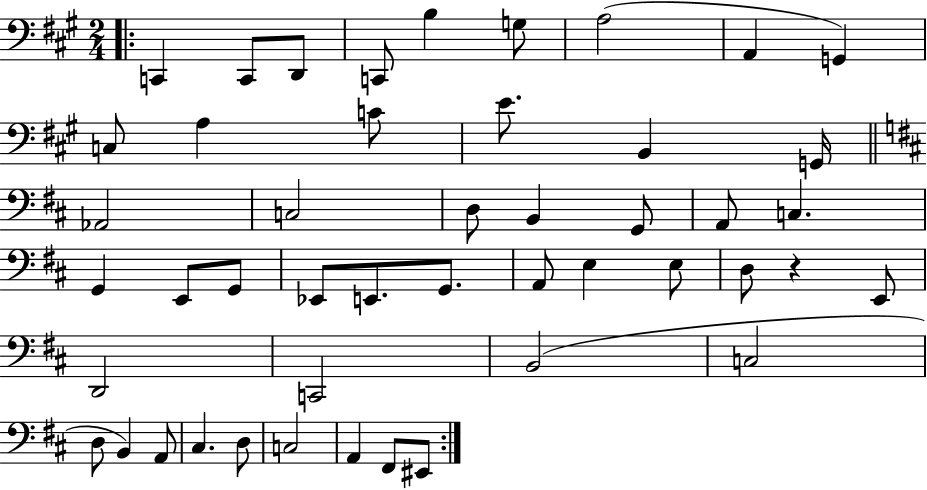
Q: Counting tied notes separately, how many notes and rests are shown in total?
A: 47